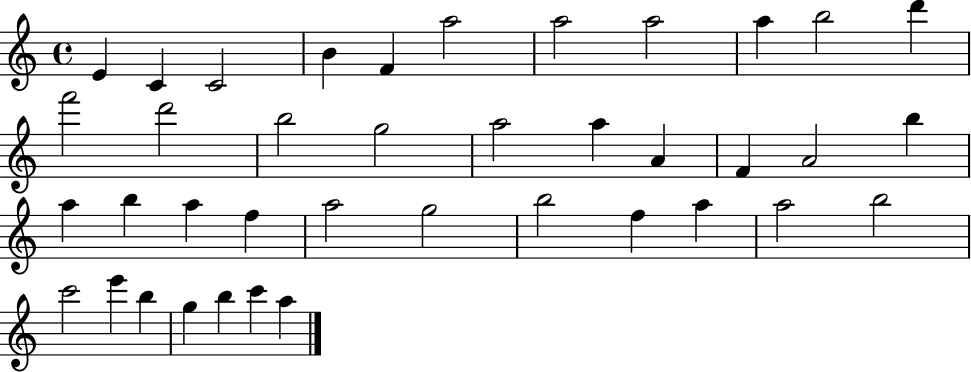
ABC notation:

X:1
T:
M:C
L:1/8
K:C
E2 C2 C4 | B2 F2 a4 | a4 a4 | a2 b4 d'2 |
f'4 d'4 | b4 g4 | a4 a2 A2 | F2 A4 b2 |
a2 b2 a2 f2 | a4 g4 | b4 f2 a2 | a4 b4 |
c'4 e'2 b2 | g2 b2 c'2 a2 |]